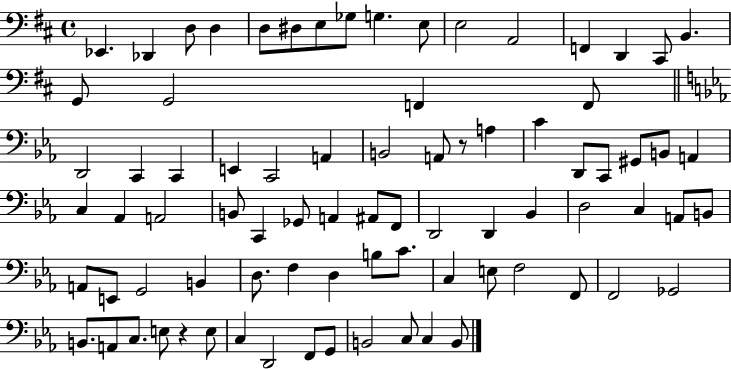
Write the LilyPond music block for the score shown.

{
  \clef bass
  \time 4/4
  \defaultTimeSignature
  \key d \major
  ees,4. des,4 d8 d4 | d8 dis8 e8 ges8 g4. e8 | e2 a,2 | f,4 d,4 cis,8 b,4. | \break g,8 g,2 f,4 f,8 | \bar "||" \break \key ees \major d,2 c,4 c,4 | e,4 c,2 a,4 | b,2 a,8 r8 a4 | c'4 d,8 c,8 gis,8 b,8 a,4 | \break c4 aes,4 a,2 | b,8 c,4 ges,8 a,4 ais,8 f,8 | d,2 d,4 bes,4 | d2 c4 a,8 b,8 | \break a,8 e,8 g,2 b,4 | d8. f4 d4 b8 c'8. | c4 e8 f2 f,8 | f,2 ges,2 | \break b,8. a,8 c8. e8 r4 e8 | c4 d,2 f,8 g,8 | b,2 c8 c4 b,8 | \bar "|."
}